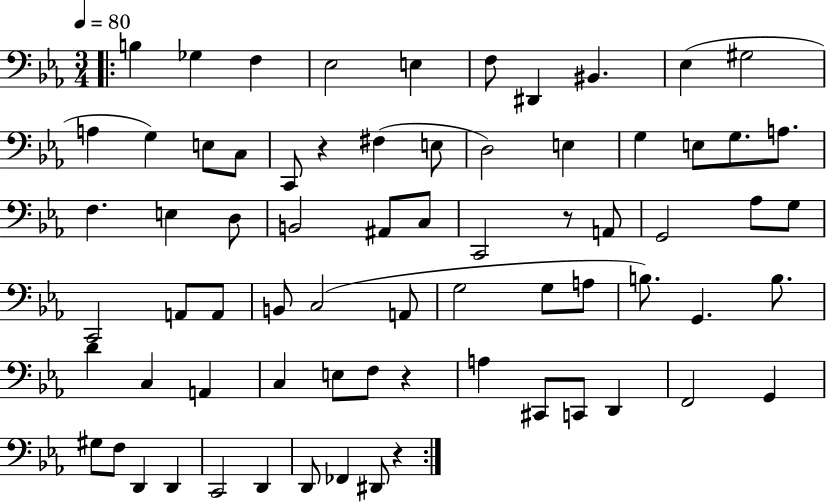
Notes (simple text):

B3/q Gb3/q F3/q Eb3/h E3/q F3/e D#2/q B#2/q. Eb3/q G#3/h A3/q G3/q E3/e C3/e C2/e R/q F#3/q E3/e D3/h E3/q G3/q E3/e G3/e. A3/e. F3/q. E3/q D3/e B2/h A#2/e C3/e C2/h R/e A2/e G2/h Ab3/e G3/e C2/h A2/e A2/e B2/e C3/h A2/e G3/h G3/e A3/e B3/e. G2/q. B3/e. D4/q C3/q A2/q C3/q E3/e F3/e R/q A3/q C#2/e C2/e D2/q F2/h G2/q G#3/e F3/e D2/q D2/q C2/h D2/q D2/e Fb2/q D#2/e R/q